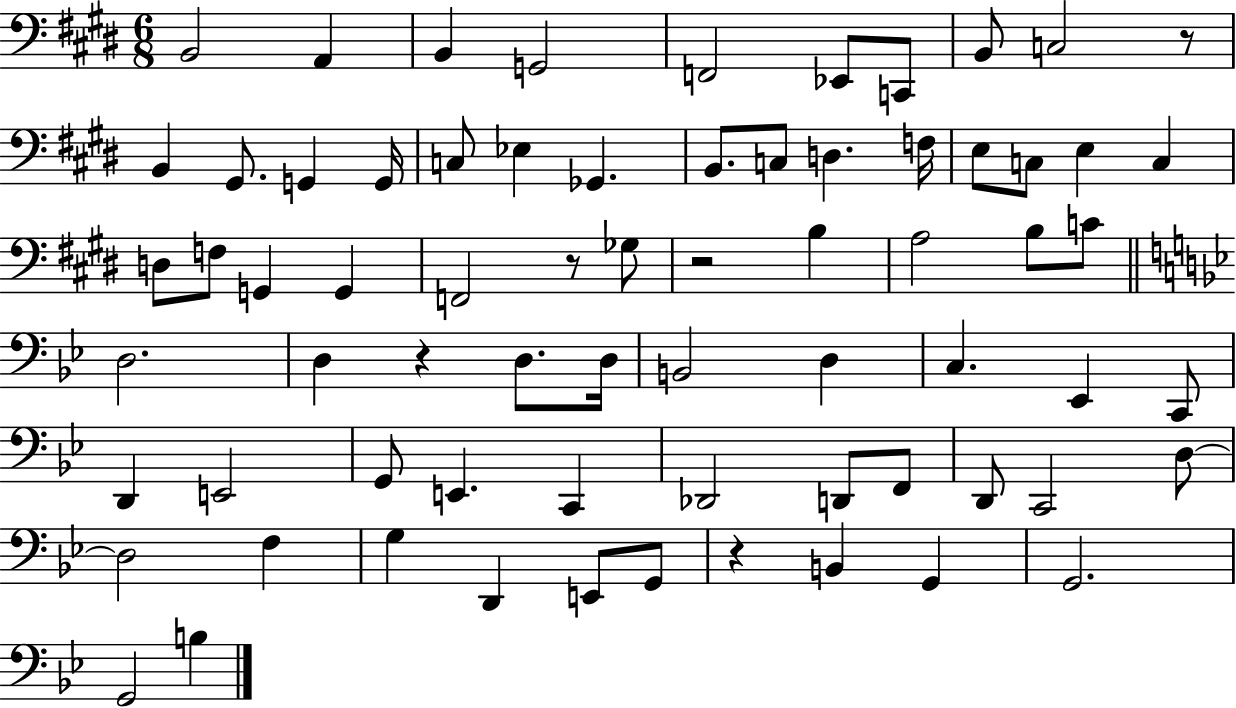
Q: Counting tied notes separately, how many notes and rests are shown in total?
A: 70